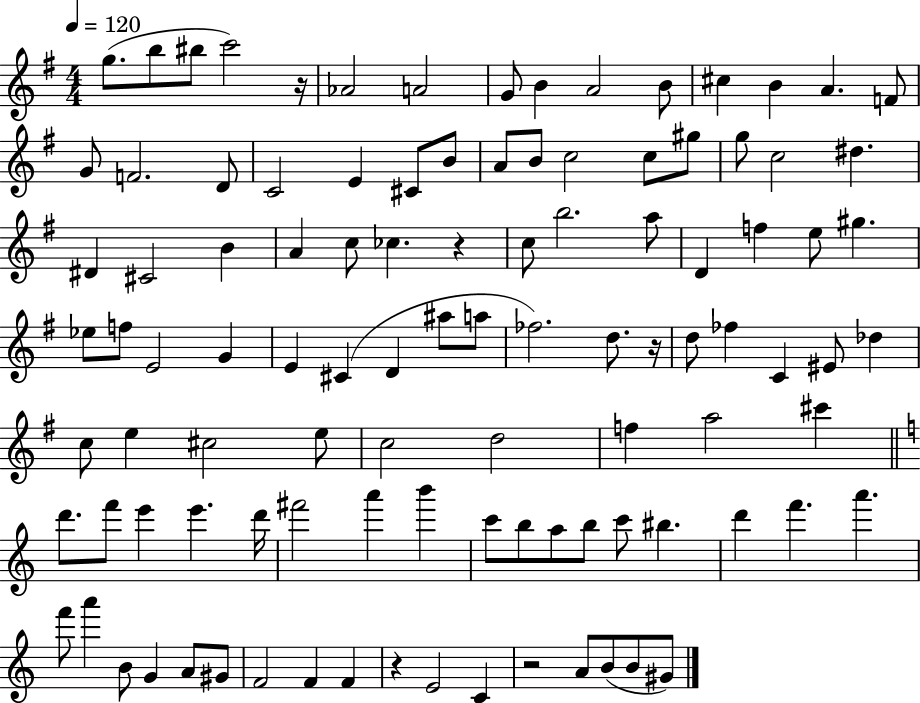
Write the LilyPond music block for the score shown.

{
  \clef treble
  \numericTimeSignature
  \time 4/4
  \key g \major
  \tempo 4 = 120
  g''8.( b''8 bis''8 c'''2) r16 | aes'2 a'2 | g'8 b'4 a'2 b'8 | cis''4 b'4 a'4. f'8 | \break g'8 f'2. d'8 | c'2 e'4 cis'8 b'8 | a'8 b'8 c''2 c''8 gis''8 | g''8 c''2 dis''4. | \break dis'4 cis'2 b'4 | a'4 c''8 ces''4. r4 | c''8 b''2. a''8 | d'4 f''4 e''8 gis''4. | \break ees''8 f''8 e'2 g'4 | e'4 cis'4( d'4 ais''8 a''8 | fes''2.) d''8. r16 | d''8 fes''4 c'4 eis'8 des''4 | \break c''8 e''4 cis''2 e''8 | c''2 d''2 | f''4 a''2 cis'''4 | \bar "||" \break \key c \major d'''8. f'''8 e'''4 e'''4. d'''16 | fis'''2 a'''4 b'''4 | c'''8 b''8 a''8 b''8 c'''8 bis''4. | d'''4 f'''4. a'''4. | \break f'''8 a'''4 b'8 g'4 a'8 gis'8 | f'2 f'4 f'4 | r4 e'2 c'4 | r2 a'8 b'8( b'8 gis'8) | \break \bar "|."
}